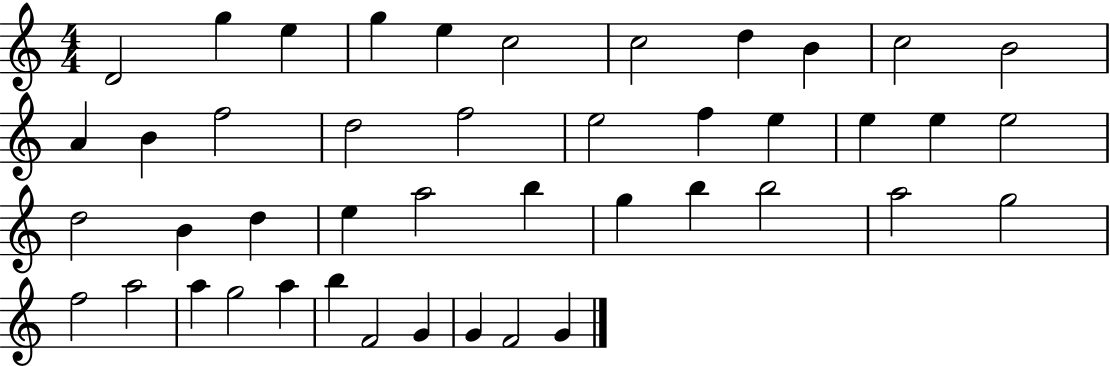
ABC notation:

X:1
T:
M:4/4
L:1/8
K:C
D4 g2 e2 | g2 e2 c4 | c4 d2 B2 | c4 B4 |
A2 B2 f4 | d4 f4 | e4 f2 e2 | e2 e2 e4 |
d4 B2 d2 | e2 a4 b2 | g2 b2 b4 | a4 g4 |
f4 a4 | a2 g4 a2 | b2 F4 G2 | G2 F4 G2 |]